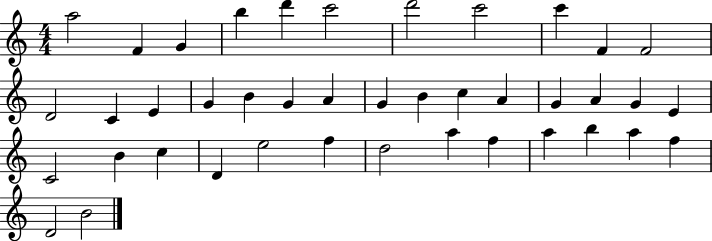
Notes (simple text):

A5/h F4/q G4/q B5/q D6/q C6/h D6/h C6/h C6/q F4/q F4/h D4/h C4/q E4/q G4/q B4/q G4/q A4/q G4/q B4/q C5/q A4/q G4/q A4/q G4/q E4/q C4/h B4/q C5/q D4/q E5/h F5/q D5/h A5/q F5/q A5/q B5/q A5/q F5/q D4/h B4/h